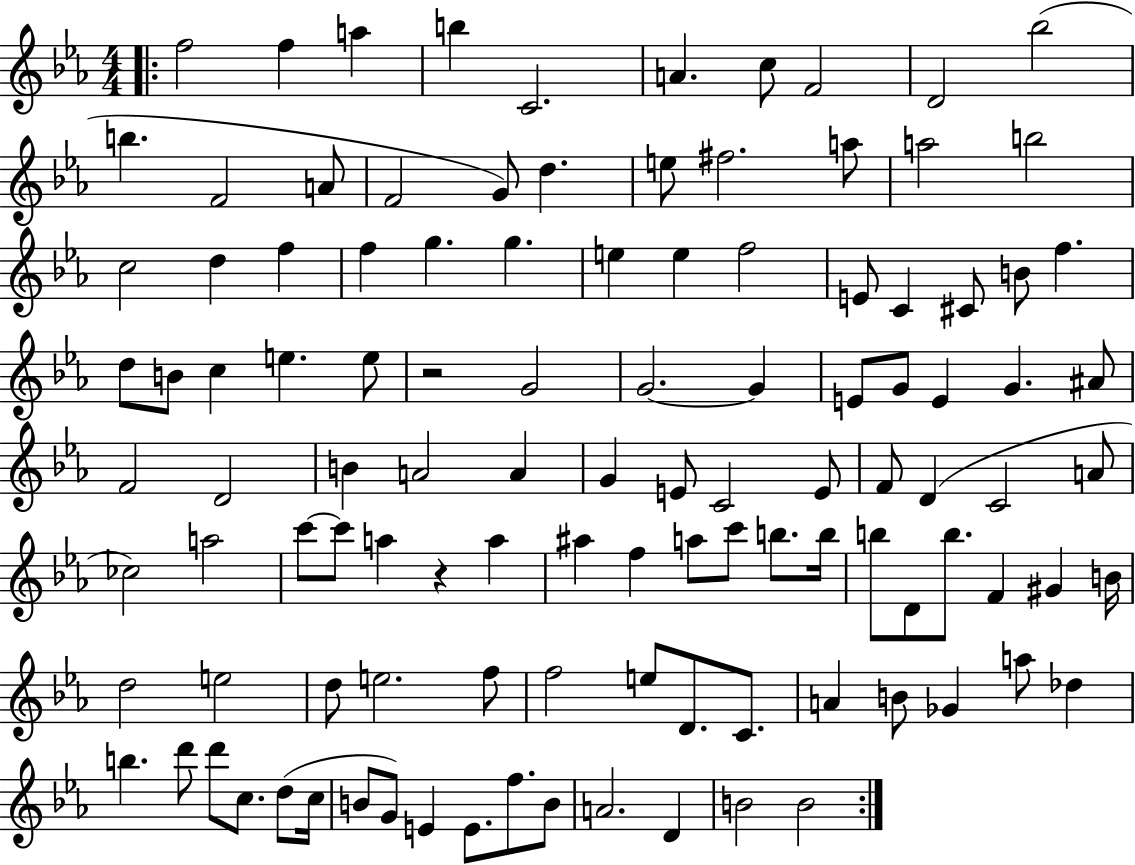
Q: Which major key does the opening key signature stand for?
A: Eb major